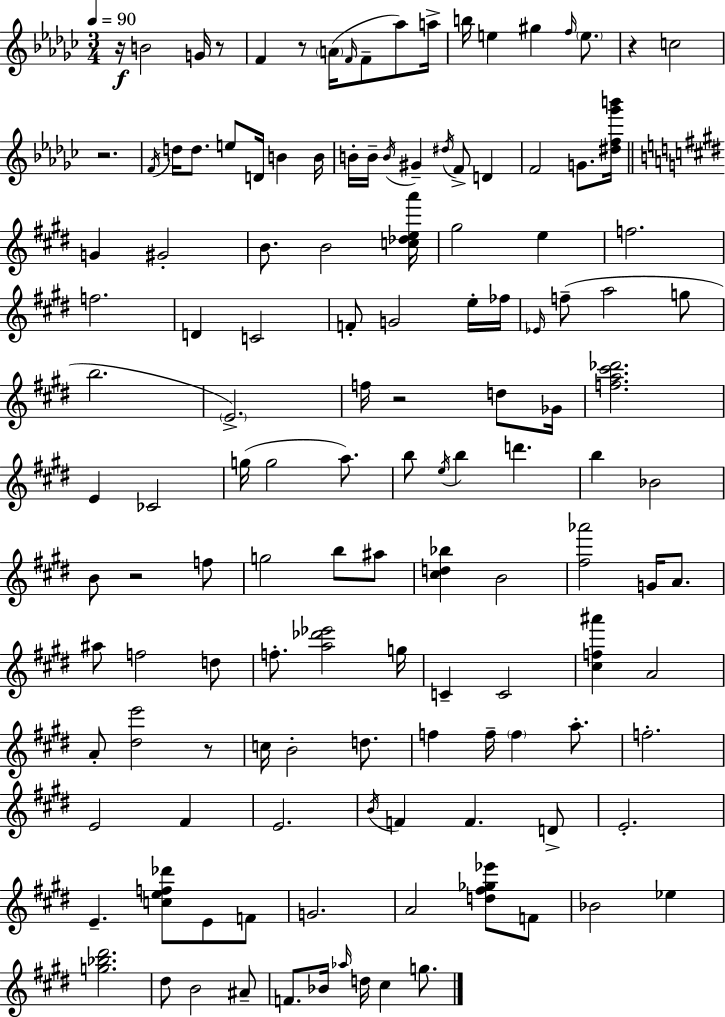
X:1
T:
M:3/4
L:1/8
Q:1/4=90
K:Ebm
!f!z/2 =B4 =G/2 z | F2 z (=A/2 {F/2} !tenuto!F _a) !accent!=a/2 | =b/2 =e2 ^g2 {f/2} =e3/2 | z2 =c4 |
z6 | {/F/2} =d/2 =d3/2 =e =D/2 =B2 =B/2 | .=B/2 !tenuto!=B/2 {/=B/2} !tenuto!^G2 {/^d/2} !accent!F =D2 | F4 =G3/2 [^df_g'=b']/2 ||
K:E
=G2 .^G4 | B3/2 B4 [=c_dea']/2 | g4 e2 | =f6 |
=f6 | =D2 =C4 | .=F =G4 .e/2 _f/2 | {_E/2} (!tenuto!=f a4 =g |
b6 | !accent!E6) | =f/2 z4 =d _G/2 | [=fac'_d']6 |
E2 _C4 | (=g/2 =g4 a3/2) | b {/e/2} b2 =d'3 | b2 _B4 |
B z4 =f | =g4 b ^a | [c=d_b]2 =B4 | [f_a']4 =G/2 =A3/2 |
^a =f4 =d | .=f3/2 [a_d'_e']4 =g/2 | !tenuto!=C2 =C4 | [c=f^a']2 =A4 |
.A [de']4 z | =c/2 .B4 =d3/2 | =f2 !tenuto!=f/2 =f2 .a3/2 | .=f6 |
E4 F2 | E6 | {/B/2} =F2 =F3 !accent!=D | .E6 |
!tenuto!E3 [=ce=f_d'] E =F | =G6 | A4 [=df_g_e'] =F | _B4 _e2 |
[=g_bd']6 | d B4 !tenuto!^A | =F3/2 _B/2 {_a/2} =d/2 c2 =g3/2 |]